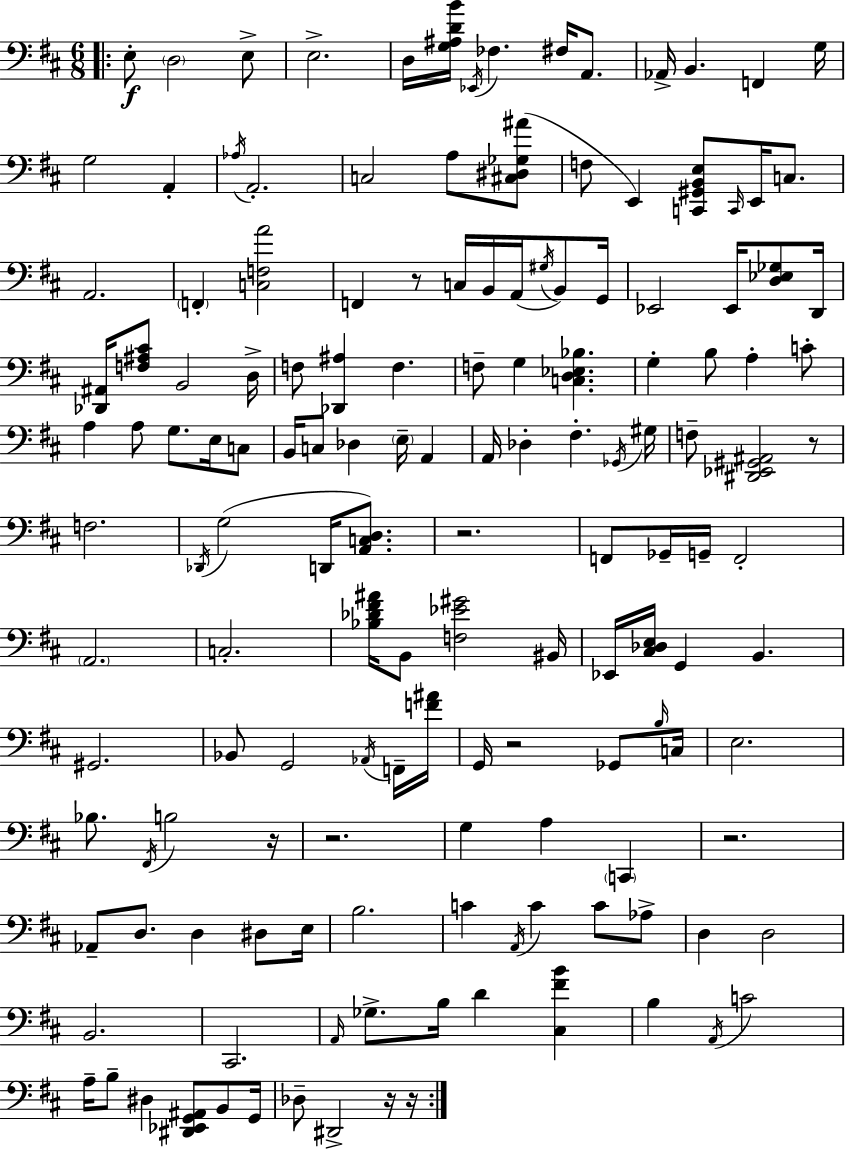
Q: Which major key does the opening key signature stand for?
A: D major